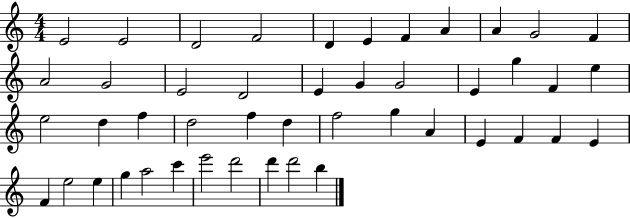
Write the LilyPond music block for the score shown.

{
  \clef treble
  \numericTimeSignature
  \time 4/4
  \key c \major
  e'2 e'2 | d'2 f'2 | d'4 e'4 f'4 a'4 | a'4 g'2 f'4 | \break a'2 g'2 | e'2 d'2 | e'4 g'4 g'2 | e'4 g''4 f'4 e''4 | \break e''2 d''4 f''4 | d''2 f''4 d''4 | f''2 g''4 a'4 | e'4 f'4 f'4 e'4 | \break f'4 e''2 e''4 | g''4 a''2 c'''4 | e'''2 d'''2 | d'''4 d'''2 b''4 | \break \bar "|."
}